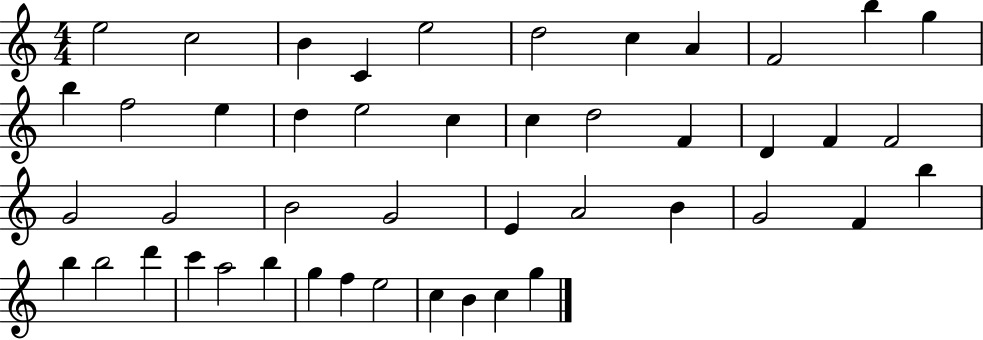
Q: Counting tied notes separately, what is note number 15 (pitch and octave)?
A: D5